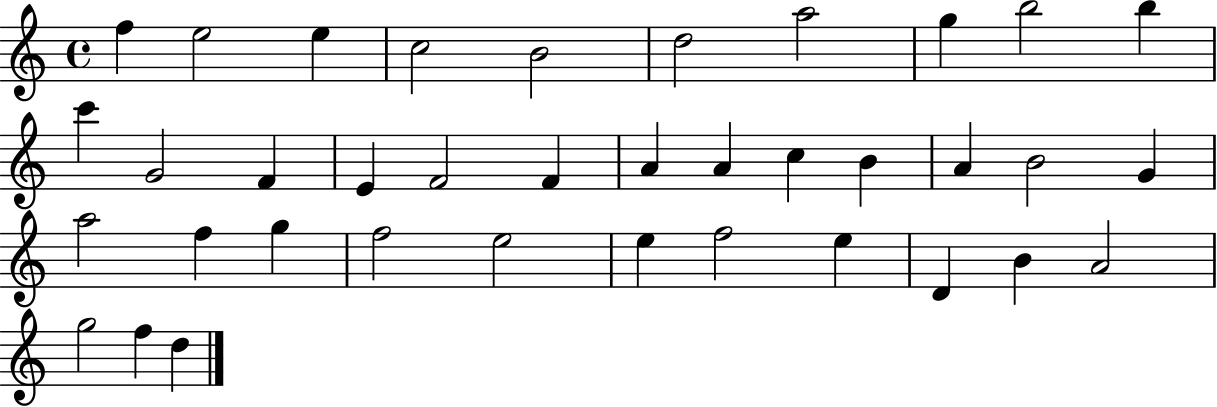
F5/q E5/h E5/q C5/h B4/h D5/h A5/h G5/q B5/h B5/q C6/q G4/h F4/q E4/q F4/h F4/q A4/q A4/q C5/q B4/q A4/q B4/h G4/q A5/h F5/q G5/q F5/h E5/h E5/q F5/h E5/q D4/q B4/q A4/h G5/h F5/q D5/q